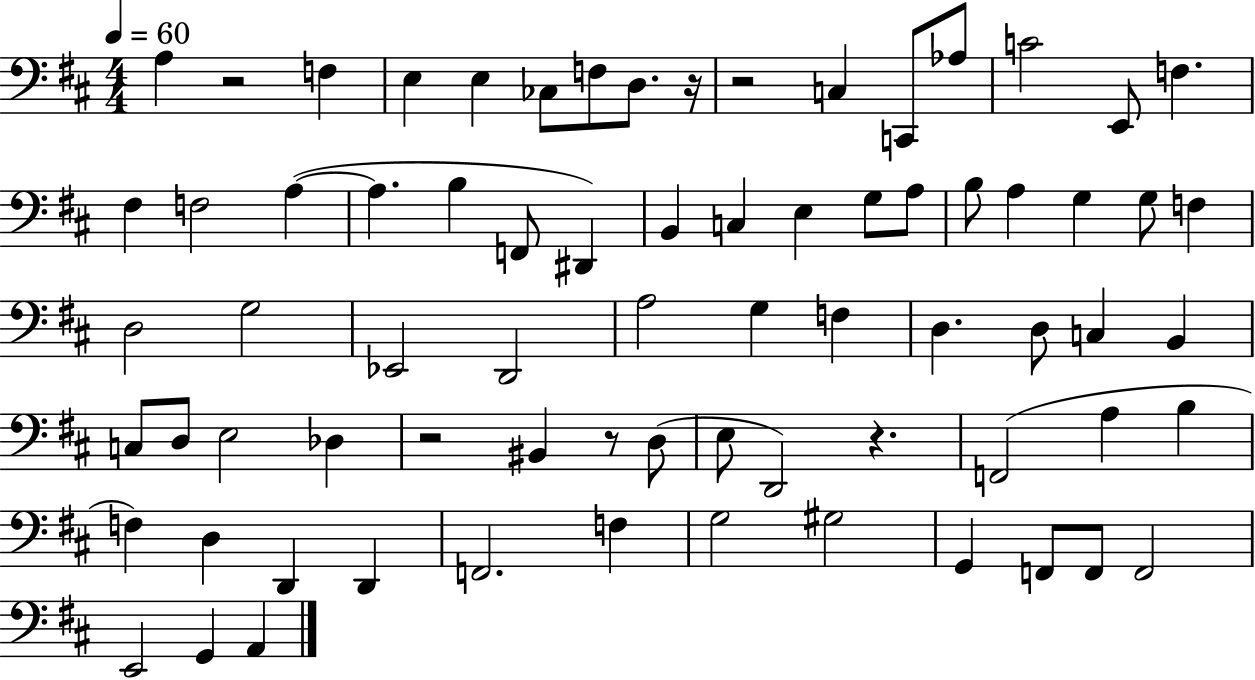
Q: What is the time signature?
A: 4/4